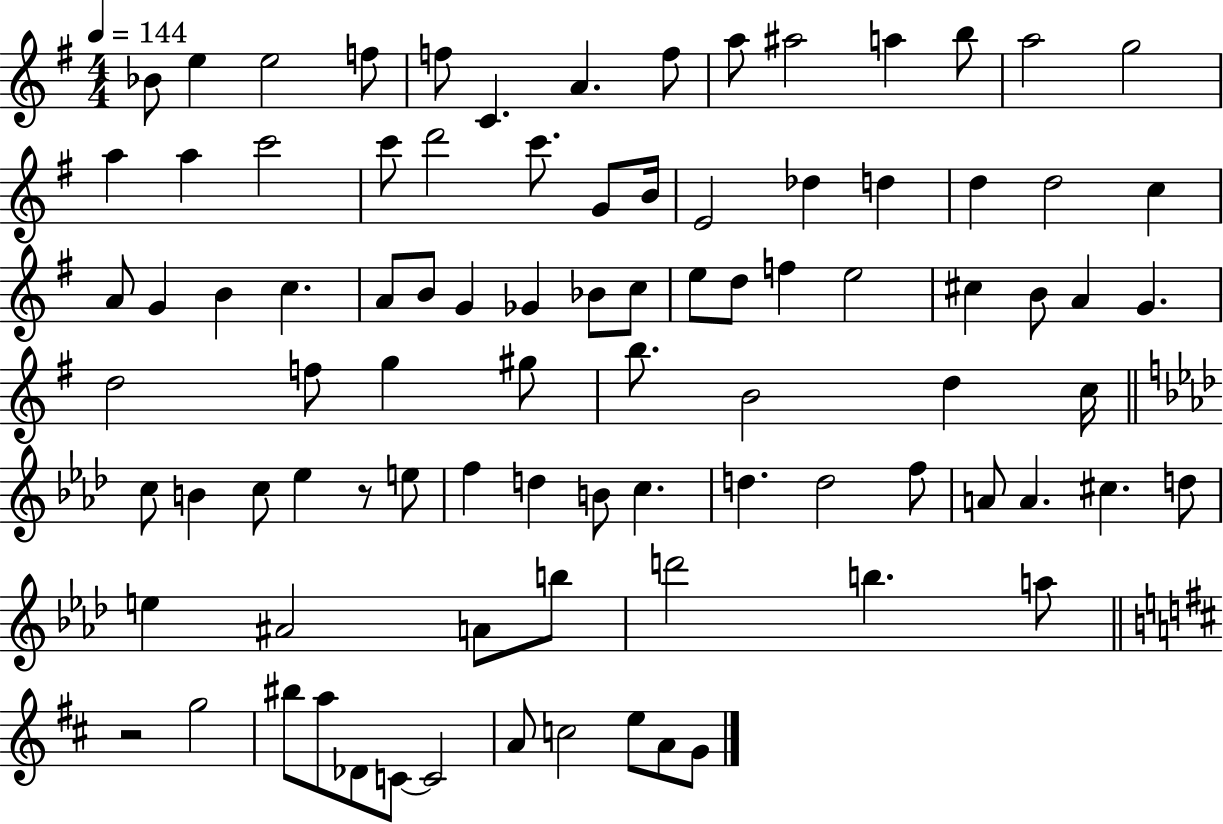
{
  \clef treble
  \numericTimeSignature
  \time 4/4
  \key g \major
  \tempo 4 = 144
  bes'8 e''4 e''2 f''8 | f''8 c'4. a'4. f''8 | a''8 ais''2 a''4 b''8 | a''2 g''2 | \break a''4 a''4 c'''2 | c'''8 d'''2 c'''8. g'8 b'16 | e'2 des''4 d''4 | d''4 d''2 c''4 | \break a'8 g'4 b'4 c''4. | a'8 b'8 g'4 ges'4 bes'8 c''8 | e''8 d''8 f''4 e''2 | cis''4 b'8 a'4 g'4. | \break d''2 f''8 g''4 gis''8 | b''8. b'2 d''4 c''16 | \bar "||" \break \key aes \major c''8 b'4 c''8 ees''4 r8 e''8 | f''4 d''4 b'8 c''4. | d''4. d''2 f''8 | a'8 a'4. cis''4. d''8 | \break e''4 ais'2 a'8 b''8 | d'''2 b''4. a''8 | \bar "||" \break \key d \major r2 g''2 | bis''8 a''8 des'8 c'8~ c'2 | a'8 c''2 e''8 a'8 g'8 | \bar "|."
}